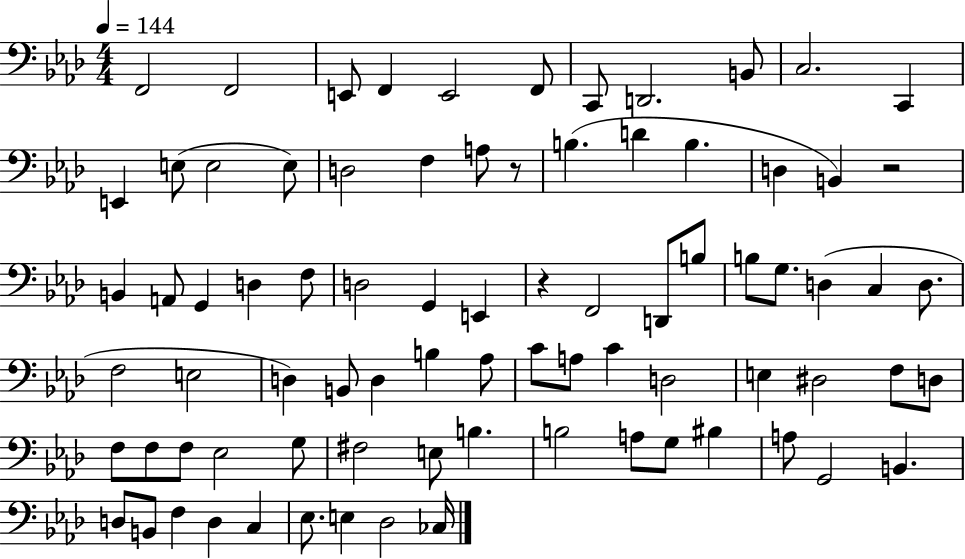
X:1
T:
M:4/4
L:1/8
Q:1/4=144
K:Ab clef=bass
F,,4 F,,4 | =E,, F,,2 =E,,4 F,, | C,, =D,,6 =B,, | C,6 C,,2 |
=E,,2 (=E, =E,4 =E,) | =D,4 F,2 =A, z | (=B,3 =D2 =B,3 | =D,2 =B,,2) z4 |
=B,,2 =A,, G,,2 =D,2 F, | =D,4 G,,2 =E,,2 | z2 F,,4 =D,, =B, | =B, G,3/2 (=D,2 C,2 =D,3/2 |
F,4 =E,4 | =D,2) =B,, =D,2 =B,2 A, | C =A, C2 =D,4 | =E,2 ^D,4 F, =D, |
F, F, F, E,4 G, | ^F,4 =E, =B,3 | =B,4 =A, G, ^B,2 | =A, G,,4 =B,,3 |
=D, =B,, F,2 =D,2 C,2 | E,3/2 =E,2 D,4 _C,/2 |]